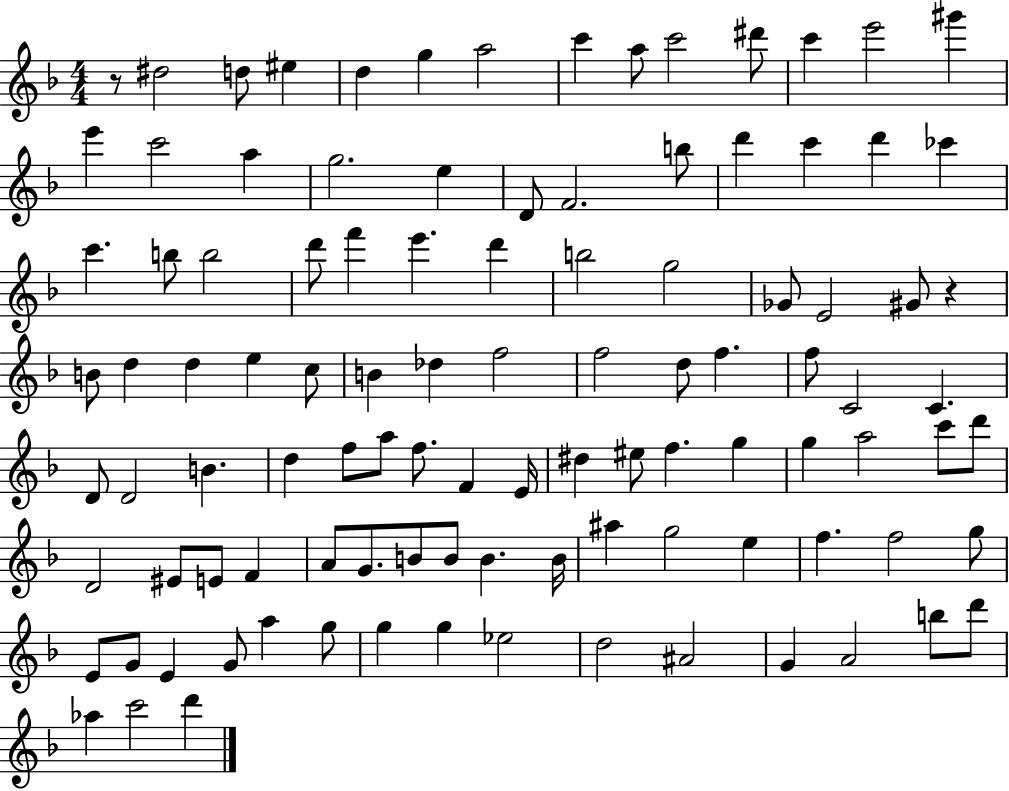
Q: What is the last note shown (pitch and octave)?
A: D6